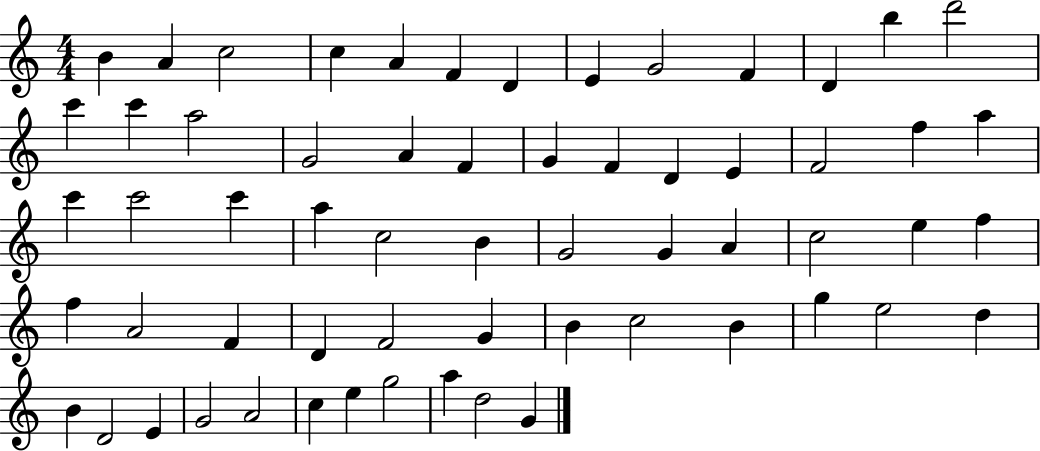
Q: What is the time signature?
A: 4/4